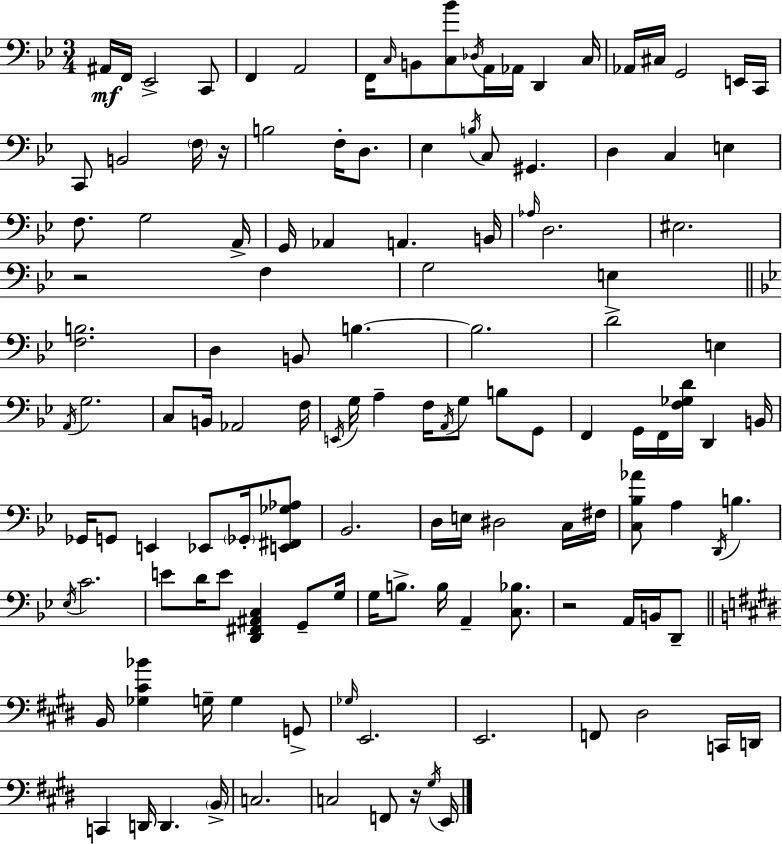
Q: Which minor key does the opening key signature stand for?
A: G minor